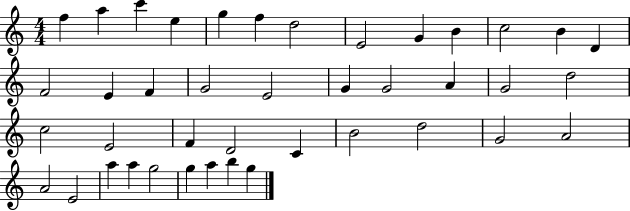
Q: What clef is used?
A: treble